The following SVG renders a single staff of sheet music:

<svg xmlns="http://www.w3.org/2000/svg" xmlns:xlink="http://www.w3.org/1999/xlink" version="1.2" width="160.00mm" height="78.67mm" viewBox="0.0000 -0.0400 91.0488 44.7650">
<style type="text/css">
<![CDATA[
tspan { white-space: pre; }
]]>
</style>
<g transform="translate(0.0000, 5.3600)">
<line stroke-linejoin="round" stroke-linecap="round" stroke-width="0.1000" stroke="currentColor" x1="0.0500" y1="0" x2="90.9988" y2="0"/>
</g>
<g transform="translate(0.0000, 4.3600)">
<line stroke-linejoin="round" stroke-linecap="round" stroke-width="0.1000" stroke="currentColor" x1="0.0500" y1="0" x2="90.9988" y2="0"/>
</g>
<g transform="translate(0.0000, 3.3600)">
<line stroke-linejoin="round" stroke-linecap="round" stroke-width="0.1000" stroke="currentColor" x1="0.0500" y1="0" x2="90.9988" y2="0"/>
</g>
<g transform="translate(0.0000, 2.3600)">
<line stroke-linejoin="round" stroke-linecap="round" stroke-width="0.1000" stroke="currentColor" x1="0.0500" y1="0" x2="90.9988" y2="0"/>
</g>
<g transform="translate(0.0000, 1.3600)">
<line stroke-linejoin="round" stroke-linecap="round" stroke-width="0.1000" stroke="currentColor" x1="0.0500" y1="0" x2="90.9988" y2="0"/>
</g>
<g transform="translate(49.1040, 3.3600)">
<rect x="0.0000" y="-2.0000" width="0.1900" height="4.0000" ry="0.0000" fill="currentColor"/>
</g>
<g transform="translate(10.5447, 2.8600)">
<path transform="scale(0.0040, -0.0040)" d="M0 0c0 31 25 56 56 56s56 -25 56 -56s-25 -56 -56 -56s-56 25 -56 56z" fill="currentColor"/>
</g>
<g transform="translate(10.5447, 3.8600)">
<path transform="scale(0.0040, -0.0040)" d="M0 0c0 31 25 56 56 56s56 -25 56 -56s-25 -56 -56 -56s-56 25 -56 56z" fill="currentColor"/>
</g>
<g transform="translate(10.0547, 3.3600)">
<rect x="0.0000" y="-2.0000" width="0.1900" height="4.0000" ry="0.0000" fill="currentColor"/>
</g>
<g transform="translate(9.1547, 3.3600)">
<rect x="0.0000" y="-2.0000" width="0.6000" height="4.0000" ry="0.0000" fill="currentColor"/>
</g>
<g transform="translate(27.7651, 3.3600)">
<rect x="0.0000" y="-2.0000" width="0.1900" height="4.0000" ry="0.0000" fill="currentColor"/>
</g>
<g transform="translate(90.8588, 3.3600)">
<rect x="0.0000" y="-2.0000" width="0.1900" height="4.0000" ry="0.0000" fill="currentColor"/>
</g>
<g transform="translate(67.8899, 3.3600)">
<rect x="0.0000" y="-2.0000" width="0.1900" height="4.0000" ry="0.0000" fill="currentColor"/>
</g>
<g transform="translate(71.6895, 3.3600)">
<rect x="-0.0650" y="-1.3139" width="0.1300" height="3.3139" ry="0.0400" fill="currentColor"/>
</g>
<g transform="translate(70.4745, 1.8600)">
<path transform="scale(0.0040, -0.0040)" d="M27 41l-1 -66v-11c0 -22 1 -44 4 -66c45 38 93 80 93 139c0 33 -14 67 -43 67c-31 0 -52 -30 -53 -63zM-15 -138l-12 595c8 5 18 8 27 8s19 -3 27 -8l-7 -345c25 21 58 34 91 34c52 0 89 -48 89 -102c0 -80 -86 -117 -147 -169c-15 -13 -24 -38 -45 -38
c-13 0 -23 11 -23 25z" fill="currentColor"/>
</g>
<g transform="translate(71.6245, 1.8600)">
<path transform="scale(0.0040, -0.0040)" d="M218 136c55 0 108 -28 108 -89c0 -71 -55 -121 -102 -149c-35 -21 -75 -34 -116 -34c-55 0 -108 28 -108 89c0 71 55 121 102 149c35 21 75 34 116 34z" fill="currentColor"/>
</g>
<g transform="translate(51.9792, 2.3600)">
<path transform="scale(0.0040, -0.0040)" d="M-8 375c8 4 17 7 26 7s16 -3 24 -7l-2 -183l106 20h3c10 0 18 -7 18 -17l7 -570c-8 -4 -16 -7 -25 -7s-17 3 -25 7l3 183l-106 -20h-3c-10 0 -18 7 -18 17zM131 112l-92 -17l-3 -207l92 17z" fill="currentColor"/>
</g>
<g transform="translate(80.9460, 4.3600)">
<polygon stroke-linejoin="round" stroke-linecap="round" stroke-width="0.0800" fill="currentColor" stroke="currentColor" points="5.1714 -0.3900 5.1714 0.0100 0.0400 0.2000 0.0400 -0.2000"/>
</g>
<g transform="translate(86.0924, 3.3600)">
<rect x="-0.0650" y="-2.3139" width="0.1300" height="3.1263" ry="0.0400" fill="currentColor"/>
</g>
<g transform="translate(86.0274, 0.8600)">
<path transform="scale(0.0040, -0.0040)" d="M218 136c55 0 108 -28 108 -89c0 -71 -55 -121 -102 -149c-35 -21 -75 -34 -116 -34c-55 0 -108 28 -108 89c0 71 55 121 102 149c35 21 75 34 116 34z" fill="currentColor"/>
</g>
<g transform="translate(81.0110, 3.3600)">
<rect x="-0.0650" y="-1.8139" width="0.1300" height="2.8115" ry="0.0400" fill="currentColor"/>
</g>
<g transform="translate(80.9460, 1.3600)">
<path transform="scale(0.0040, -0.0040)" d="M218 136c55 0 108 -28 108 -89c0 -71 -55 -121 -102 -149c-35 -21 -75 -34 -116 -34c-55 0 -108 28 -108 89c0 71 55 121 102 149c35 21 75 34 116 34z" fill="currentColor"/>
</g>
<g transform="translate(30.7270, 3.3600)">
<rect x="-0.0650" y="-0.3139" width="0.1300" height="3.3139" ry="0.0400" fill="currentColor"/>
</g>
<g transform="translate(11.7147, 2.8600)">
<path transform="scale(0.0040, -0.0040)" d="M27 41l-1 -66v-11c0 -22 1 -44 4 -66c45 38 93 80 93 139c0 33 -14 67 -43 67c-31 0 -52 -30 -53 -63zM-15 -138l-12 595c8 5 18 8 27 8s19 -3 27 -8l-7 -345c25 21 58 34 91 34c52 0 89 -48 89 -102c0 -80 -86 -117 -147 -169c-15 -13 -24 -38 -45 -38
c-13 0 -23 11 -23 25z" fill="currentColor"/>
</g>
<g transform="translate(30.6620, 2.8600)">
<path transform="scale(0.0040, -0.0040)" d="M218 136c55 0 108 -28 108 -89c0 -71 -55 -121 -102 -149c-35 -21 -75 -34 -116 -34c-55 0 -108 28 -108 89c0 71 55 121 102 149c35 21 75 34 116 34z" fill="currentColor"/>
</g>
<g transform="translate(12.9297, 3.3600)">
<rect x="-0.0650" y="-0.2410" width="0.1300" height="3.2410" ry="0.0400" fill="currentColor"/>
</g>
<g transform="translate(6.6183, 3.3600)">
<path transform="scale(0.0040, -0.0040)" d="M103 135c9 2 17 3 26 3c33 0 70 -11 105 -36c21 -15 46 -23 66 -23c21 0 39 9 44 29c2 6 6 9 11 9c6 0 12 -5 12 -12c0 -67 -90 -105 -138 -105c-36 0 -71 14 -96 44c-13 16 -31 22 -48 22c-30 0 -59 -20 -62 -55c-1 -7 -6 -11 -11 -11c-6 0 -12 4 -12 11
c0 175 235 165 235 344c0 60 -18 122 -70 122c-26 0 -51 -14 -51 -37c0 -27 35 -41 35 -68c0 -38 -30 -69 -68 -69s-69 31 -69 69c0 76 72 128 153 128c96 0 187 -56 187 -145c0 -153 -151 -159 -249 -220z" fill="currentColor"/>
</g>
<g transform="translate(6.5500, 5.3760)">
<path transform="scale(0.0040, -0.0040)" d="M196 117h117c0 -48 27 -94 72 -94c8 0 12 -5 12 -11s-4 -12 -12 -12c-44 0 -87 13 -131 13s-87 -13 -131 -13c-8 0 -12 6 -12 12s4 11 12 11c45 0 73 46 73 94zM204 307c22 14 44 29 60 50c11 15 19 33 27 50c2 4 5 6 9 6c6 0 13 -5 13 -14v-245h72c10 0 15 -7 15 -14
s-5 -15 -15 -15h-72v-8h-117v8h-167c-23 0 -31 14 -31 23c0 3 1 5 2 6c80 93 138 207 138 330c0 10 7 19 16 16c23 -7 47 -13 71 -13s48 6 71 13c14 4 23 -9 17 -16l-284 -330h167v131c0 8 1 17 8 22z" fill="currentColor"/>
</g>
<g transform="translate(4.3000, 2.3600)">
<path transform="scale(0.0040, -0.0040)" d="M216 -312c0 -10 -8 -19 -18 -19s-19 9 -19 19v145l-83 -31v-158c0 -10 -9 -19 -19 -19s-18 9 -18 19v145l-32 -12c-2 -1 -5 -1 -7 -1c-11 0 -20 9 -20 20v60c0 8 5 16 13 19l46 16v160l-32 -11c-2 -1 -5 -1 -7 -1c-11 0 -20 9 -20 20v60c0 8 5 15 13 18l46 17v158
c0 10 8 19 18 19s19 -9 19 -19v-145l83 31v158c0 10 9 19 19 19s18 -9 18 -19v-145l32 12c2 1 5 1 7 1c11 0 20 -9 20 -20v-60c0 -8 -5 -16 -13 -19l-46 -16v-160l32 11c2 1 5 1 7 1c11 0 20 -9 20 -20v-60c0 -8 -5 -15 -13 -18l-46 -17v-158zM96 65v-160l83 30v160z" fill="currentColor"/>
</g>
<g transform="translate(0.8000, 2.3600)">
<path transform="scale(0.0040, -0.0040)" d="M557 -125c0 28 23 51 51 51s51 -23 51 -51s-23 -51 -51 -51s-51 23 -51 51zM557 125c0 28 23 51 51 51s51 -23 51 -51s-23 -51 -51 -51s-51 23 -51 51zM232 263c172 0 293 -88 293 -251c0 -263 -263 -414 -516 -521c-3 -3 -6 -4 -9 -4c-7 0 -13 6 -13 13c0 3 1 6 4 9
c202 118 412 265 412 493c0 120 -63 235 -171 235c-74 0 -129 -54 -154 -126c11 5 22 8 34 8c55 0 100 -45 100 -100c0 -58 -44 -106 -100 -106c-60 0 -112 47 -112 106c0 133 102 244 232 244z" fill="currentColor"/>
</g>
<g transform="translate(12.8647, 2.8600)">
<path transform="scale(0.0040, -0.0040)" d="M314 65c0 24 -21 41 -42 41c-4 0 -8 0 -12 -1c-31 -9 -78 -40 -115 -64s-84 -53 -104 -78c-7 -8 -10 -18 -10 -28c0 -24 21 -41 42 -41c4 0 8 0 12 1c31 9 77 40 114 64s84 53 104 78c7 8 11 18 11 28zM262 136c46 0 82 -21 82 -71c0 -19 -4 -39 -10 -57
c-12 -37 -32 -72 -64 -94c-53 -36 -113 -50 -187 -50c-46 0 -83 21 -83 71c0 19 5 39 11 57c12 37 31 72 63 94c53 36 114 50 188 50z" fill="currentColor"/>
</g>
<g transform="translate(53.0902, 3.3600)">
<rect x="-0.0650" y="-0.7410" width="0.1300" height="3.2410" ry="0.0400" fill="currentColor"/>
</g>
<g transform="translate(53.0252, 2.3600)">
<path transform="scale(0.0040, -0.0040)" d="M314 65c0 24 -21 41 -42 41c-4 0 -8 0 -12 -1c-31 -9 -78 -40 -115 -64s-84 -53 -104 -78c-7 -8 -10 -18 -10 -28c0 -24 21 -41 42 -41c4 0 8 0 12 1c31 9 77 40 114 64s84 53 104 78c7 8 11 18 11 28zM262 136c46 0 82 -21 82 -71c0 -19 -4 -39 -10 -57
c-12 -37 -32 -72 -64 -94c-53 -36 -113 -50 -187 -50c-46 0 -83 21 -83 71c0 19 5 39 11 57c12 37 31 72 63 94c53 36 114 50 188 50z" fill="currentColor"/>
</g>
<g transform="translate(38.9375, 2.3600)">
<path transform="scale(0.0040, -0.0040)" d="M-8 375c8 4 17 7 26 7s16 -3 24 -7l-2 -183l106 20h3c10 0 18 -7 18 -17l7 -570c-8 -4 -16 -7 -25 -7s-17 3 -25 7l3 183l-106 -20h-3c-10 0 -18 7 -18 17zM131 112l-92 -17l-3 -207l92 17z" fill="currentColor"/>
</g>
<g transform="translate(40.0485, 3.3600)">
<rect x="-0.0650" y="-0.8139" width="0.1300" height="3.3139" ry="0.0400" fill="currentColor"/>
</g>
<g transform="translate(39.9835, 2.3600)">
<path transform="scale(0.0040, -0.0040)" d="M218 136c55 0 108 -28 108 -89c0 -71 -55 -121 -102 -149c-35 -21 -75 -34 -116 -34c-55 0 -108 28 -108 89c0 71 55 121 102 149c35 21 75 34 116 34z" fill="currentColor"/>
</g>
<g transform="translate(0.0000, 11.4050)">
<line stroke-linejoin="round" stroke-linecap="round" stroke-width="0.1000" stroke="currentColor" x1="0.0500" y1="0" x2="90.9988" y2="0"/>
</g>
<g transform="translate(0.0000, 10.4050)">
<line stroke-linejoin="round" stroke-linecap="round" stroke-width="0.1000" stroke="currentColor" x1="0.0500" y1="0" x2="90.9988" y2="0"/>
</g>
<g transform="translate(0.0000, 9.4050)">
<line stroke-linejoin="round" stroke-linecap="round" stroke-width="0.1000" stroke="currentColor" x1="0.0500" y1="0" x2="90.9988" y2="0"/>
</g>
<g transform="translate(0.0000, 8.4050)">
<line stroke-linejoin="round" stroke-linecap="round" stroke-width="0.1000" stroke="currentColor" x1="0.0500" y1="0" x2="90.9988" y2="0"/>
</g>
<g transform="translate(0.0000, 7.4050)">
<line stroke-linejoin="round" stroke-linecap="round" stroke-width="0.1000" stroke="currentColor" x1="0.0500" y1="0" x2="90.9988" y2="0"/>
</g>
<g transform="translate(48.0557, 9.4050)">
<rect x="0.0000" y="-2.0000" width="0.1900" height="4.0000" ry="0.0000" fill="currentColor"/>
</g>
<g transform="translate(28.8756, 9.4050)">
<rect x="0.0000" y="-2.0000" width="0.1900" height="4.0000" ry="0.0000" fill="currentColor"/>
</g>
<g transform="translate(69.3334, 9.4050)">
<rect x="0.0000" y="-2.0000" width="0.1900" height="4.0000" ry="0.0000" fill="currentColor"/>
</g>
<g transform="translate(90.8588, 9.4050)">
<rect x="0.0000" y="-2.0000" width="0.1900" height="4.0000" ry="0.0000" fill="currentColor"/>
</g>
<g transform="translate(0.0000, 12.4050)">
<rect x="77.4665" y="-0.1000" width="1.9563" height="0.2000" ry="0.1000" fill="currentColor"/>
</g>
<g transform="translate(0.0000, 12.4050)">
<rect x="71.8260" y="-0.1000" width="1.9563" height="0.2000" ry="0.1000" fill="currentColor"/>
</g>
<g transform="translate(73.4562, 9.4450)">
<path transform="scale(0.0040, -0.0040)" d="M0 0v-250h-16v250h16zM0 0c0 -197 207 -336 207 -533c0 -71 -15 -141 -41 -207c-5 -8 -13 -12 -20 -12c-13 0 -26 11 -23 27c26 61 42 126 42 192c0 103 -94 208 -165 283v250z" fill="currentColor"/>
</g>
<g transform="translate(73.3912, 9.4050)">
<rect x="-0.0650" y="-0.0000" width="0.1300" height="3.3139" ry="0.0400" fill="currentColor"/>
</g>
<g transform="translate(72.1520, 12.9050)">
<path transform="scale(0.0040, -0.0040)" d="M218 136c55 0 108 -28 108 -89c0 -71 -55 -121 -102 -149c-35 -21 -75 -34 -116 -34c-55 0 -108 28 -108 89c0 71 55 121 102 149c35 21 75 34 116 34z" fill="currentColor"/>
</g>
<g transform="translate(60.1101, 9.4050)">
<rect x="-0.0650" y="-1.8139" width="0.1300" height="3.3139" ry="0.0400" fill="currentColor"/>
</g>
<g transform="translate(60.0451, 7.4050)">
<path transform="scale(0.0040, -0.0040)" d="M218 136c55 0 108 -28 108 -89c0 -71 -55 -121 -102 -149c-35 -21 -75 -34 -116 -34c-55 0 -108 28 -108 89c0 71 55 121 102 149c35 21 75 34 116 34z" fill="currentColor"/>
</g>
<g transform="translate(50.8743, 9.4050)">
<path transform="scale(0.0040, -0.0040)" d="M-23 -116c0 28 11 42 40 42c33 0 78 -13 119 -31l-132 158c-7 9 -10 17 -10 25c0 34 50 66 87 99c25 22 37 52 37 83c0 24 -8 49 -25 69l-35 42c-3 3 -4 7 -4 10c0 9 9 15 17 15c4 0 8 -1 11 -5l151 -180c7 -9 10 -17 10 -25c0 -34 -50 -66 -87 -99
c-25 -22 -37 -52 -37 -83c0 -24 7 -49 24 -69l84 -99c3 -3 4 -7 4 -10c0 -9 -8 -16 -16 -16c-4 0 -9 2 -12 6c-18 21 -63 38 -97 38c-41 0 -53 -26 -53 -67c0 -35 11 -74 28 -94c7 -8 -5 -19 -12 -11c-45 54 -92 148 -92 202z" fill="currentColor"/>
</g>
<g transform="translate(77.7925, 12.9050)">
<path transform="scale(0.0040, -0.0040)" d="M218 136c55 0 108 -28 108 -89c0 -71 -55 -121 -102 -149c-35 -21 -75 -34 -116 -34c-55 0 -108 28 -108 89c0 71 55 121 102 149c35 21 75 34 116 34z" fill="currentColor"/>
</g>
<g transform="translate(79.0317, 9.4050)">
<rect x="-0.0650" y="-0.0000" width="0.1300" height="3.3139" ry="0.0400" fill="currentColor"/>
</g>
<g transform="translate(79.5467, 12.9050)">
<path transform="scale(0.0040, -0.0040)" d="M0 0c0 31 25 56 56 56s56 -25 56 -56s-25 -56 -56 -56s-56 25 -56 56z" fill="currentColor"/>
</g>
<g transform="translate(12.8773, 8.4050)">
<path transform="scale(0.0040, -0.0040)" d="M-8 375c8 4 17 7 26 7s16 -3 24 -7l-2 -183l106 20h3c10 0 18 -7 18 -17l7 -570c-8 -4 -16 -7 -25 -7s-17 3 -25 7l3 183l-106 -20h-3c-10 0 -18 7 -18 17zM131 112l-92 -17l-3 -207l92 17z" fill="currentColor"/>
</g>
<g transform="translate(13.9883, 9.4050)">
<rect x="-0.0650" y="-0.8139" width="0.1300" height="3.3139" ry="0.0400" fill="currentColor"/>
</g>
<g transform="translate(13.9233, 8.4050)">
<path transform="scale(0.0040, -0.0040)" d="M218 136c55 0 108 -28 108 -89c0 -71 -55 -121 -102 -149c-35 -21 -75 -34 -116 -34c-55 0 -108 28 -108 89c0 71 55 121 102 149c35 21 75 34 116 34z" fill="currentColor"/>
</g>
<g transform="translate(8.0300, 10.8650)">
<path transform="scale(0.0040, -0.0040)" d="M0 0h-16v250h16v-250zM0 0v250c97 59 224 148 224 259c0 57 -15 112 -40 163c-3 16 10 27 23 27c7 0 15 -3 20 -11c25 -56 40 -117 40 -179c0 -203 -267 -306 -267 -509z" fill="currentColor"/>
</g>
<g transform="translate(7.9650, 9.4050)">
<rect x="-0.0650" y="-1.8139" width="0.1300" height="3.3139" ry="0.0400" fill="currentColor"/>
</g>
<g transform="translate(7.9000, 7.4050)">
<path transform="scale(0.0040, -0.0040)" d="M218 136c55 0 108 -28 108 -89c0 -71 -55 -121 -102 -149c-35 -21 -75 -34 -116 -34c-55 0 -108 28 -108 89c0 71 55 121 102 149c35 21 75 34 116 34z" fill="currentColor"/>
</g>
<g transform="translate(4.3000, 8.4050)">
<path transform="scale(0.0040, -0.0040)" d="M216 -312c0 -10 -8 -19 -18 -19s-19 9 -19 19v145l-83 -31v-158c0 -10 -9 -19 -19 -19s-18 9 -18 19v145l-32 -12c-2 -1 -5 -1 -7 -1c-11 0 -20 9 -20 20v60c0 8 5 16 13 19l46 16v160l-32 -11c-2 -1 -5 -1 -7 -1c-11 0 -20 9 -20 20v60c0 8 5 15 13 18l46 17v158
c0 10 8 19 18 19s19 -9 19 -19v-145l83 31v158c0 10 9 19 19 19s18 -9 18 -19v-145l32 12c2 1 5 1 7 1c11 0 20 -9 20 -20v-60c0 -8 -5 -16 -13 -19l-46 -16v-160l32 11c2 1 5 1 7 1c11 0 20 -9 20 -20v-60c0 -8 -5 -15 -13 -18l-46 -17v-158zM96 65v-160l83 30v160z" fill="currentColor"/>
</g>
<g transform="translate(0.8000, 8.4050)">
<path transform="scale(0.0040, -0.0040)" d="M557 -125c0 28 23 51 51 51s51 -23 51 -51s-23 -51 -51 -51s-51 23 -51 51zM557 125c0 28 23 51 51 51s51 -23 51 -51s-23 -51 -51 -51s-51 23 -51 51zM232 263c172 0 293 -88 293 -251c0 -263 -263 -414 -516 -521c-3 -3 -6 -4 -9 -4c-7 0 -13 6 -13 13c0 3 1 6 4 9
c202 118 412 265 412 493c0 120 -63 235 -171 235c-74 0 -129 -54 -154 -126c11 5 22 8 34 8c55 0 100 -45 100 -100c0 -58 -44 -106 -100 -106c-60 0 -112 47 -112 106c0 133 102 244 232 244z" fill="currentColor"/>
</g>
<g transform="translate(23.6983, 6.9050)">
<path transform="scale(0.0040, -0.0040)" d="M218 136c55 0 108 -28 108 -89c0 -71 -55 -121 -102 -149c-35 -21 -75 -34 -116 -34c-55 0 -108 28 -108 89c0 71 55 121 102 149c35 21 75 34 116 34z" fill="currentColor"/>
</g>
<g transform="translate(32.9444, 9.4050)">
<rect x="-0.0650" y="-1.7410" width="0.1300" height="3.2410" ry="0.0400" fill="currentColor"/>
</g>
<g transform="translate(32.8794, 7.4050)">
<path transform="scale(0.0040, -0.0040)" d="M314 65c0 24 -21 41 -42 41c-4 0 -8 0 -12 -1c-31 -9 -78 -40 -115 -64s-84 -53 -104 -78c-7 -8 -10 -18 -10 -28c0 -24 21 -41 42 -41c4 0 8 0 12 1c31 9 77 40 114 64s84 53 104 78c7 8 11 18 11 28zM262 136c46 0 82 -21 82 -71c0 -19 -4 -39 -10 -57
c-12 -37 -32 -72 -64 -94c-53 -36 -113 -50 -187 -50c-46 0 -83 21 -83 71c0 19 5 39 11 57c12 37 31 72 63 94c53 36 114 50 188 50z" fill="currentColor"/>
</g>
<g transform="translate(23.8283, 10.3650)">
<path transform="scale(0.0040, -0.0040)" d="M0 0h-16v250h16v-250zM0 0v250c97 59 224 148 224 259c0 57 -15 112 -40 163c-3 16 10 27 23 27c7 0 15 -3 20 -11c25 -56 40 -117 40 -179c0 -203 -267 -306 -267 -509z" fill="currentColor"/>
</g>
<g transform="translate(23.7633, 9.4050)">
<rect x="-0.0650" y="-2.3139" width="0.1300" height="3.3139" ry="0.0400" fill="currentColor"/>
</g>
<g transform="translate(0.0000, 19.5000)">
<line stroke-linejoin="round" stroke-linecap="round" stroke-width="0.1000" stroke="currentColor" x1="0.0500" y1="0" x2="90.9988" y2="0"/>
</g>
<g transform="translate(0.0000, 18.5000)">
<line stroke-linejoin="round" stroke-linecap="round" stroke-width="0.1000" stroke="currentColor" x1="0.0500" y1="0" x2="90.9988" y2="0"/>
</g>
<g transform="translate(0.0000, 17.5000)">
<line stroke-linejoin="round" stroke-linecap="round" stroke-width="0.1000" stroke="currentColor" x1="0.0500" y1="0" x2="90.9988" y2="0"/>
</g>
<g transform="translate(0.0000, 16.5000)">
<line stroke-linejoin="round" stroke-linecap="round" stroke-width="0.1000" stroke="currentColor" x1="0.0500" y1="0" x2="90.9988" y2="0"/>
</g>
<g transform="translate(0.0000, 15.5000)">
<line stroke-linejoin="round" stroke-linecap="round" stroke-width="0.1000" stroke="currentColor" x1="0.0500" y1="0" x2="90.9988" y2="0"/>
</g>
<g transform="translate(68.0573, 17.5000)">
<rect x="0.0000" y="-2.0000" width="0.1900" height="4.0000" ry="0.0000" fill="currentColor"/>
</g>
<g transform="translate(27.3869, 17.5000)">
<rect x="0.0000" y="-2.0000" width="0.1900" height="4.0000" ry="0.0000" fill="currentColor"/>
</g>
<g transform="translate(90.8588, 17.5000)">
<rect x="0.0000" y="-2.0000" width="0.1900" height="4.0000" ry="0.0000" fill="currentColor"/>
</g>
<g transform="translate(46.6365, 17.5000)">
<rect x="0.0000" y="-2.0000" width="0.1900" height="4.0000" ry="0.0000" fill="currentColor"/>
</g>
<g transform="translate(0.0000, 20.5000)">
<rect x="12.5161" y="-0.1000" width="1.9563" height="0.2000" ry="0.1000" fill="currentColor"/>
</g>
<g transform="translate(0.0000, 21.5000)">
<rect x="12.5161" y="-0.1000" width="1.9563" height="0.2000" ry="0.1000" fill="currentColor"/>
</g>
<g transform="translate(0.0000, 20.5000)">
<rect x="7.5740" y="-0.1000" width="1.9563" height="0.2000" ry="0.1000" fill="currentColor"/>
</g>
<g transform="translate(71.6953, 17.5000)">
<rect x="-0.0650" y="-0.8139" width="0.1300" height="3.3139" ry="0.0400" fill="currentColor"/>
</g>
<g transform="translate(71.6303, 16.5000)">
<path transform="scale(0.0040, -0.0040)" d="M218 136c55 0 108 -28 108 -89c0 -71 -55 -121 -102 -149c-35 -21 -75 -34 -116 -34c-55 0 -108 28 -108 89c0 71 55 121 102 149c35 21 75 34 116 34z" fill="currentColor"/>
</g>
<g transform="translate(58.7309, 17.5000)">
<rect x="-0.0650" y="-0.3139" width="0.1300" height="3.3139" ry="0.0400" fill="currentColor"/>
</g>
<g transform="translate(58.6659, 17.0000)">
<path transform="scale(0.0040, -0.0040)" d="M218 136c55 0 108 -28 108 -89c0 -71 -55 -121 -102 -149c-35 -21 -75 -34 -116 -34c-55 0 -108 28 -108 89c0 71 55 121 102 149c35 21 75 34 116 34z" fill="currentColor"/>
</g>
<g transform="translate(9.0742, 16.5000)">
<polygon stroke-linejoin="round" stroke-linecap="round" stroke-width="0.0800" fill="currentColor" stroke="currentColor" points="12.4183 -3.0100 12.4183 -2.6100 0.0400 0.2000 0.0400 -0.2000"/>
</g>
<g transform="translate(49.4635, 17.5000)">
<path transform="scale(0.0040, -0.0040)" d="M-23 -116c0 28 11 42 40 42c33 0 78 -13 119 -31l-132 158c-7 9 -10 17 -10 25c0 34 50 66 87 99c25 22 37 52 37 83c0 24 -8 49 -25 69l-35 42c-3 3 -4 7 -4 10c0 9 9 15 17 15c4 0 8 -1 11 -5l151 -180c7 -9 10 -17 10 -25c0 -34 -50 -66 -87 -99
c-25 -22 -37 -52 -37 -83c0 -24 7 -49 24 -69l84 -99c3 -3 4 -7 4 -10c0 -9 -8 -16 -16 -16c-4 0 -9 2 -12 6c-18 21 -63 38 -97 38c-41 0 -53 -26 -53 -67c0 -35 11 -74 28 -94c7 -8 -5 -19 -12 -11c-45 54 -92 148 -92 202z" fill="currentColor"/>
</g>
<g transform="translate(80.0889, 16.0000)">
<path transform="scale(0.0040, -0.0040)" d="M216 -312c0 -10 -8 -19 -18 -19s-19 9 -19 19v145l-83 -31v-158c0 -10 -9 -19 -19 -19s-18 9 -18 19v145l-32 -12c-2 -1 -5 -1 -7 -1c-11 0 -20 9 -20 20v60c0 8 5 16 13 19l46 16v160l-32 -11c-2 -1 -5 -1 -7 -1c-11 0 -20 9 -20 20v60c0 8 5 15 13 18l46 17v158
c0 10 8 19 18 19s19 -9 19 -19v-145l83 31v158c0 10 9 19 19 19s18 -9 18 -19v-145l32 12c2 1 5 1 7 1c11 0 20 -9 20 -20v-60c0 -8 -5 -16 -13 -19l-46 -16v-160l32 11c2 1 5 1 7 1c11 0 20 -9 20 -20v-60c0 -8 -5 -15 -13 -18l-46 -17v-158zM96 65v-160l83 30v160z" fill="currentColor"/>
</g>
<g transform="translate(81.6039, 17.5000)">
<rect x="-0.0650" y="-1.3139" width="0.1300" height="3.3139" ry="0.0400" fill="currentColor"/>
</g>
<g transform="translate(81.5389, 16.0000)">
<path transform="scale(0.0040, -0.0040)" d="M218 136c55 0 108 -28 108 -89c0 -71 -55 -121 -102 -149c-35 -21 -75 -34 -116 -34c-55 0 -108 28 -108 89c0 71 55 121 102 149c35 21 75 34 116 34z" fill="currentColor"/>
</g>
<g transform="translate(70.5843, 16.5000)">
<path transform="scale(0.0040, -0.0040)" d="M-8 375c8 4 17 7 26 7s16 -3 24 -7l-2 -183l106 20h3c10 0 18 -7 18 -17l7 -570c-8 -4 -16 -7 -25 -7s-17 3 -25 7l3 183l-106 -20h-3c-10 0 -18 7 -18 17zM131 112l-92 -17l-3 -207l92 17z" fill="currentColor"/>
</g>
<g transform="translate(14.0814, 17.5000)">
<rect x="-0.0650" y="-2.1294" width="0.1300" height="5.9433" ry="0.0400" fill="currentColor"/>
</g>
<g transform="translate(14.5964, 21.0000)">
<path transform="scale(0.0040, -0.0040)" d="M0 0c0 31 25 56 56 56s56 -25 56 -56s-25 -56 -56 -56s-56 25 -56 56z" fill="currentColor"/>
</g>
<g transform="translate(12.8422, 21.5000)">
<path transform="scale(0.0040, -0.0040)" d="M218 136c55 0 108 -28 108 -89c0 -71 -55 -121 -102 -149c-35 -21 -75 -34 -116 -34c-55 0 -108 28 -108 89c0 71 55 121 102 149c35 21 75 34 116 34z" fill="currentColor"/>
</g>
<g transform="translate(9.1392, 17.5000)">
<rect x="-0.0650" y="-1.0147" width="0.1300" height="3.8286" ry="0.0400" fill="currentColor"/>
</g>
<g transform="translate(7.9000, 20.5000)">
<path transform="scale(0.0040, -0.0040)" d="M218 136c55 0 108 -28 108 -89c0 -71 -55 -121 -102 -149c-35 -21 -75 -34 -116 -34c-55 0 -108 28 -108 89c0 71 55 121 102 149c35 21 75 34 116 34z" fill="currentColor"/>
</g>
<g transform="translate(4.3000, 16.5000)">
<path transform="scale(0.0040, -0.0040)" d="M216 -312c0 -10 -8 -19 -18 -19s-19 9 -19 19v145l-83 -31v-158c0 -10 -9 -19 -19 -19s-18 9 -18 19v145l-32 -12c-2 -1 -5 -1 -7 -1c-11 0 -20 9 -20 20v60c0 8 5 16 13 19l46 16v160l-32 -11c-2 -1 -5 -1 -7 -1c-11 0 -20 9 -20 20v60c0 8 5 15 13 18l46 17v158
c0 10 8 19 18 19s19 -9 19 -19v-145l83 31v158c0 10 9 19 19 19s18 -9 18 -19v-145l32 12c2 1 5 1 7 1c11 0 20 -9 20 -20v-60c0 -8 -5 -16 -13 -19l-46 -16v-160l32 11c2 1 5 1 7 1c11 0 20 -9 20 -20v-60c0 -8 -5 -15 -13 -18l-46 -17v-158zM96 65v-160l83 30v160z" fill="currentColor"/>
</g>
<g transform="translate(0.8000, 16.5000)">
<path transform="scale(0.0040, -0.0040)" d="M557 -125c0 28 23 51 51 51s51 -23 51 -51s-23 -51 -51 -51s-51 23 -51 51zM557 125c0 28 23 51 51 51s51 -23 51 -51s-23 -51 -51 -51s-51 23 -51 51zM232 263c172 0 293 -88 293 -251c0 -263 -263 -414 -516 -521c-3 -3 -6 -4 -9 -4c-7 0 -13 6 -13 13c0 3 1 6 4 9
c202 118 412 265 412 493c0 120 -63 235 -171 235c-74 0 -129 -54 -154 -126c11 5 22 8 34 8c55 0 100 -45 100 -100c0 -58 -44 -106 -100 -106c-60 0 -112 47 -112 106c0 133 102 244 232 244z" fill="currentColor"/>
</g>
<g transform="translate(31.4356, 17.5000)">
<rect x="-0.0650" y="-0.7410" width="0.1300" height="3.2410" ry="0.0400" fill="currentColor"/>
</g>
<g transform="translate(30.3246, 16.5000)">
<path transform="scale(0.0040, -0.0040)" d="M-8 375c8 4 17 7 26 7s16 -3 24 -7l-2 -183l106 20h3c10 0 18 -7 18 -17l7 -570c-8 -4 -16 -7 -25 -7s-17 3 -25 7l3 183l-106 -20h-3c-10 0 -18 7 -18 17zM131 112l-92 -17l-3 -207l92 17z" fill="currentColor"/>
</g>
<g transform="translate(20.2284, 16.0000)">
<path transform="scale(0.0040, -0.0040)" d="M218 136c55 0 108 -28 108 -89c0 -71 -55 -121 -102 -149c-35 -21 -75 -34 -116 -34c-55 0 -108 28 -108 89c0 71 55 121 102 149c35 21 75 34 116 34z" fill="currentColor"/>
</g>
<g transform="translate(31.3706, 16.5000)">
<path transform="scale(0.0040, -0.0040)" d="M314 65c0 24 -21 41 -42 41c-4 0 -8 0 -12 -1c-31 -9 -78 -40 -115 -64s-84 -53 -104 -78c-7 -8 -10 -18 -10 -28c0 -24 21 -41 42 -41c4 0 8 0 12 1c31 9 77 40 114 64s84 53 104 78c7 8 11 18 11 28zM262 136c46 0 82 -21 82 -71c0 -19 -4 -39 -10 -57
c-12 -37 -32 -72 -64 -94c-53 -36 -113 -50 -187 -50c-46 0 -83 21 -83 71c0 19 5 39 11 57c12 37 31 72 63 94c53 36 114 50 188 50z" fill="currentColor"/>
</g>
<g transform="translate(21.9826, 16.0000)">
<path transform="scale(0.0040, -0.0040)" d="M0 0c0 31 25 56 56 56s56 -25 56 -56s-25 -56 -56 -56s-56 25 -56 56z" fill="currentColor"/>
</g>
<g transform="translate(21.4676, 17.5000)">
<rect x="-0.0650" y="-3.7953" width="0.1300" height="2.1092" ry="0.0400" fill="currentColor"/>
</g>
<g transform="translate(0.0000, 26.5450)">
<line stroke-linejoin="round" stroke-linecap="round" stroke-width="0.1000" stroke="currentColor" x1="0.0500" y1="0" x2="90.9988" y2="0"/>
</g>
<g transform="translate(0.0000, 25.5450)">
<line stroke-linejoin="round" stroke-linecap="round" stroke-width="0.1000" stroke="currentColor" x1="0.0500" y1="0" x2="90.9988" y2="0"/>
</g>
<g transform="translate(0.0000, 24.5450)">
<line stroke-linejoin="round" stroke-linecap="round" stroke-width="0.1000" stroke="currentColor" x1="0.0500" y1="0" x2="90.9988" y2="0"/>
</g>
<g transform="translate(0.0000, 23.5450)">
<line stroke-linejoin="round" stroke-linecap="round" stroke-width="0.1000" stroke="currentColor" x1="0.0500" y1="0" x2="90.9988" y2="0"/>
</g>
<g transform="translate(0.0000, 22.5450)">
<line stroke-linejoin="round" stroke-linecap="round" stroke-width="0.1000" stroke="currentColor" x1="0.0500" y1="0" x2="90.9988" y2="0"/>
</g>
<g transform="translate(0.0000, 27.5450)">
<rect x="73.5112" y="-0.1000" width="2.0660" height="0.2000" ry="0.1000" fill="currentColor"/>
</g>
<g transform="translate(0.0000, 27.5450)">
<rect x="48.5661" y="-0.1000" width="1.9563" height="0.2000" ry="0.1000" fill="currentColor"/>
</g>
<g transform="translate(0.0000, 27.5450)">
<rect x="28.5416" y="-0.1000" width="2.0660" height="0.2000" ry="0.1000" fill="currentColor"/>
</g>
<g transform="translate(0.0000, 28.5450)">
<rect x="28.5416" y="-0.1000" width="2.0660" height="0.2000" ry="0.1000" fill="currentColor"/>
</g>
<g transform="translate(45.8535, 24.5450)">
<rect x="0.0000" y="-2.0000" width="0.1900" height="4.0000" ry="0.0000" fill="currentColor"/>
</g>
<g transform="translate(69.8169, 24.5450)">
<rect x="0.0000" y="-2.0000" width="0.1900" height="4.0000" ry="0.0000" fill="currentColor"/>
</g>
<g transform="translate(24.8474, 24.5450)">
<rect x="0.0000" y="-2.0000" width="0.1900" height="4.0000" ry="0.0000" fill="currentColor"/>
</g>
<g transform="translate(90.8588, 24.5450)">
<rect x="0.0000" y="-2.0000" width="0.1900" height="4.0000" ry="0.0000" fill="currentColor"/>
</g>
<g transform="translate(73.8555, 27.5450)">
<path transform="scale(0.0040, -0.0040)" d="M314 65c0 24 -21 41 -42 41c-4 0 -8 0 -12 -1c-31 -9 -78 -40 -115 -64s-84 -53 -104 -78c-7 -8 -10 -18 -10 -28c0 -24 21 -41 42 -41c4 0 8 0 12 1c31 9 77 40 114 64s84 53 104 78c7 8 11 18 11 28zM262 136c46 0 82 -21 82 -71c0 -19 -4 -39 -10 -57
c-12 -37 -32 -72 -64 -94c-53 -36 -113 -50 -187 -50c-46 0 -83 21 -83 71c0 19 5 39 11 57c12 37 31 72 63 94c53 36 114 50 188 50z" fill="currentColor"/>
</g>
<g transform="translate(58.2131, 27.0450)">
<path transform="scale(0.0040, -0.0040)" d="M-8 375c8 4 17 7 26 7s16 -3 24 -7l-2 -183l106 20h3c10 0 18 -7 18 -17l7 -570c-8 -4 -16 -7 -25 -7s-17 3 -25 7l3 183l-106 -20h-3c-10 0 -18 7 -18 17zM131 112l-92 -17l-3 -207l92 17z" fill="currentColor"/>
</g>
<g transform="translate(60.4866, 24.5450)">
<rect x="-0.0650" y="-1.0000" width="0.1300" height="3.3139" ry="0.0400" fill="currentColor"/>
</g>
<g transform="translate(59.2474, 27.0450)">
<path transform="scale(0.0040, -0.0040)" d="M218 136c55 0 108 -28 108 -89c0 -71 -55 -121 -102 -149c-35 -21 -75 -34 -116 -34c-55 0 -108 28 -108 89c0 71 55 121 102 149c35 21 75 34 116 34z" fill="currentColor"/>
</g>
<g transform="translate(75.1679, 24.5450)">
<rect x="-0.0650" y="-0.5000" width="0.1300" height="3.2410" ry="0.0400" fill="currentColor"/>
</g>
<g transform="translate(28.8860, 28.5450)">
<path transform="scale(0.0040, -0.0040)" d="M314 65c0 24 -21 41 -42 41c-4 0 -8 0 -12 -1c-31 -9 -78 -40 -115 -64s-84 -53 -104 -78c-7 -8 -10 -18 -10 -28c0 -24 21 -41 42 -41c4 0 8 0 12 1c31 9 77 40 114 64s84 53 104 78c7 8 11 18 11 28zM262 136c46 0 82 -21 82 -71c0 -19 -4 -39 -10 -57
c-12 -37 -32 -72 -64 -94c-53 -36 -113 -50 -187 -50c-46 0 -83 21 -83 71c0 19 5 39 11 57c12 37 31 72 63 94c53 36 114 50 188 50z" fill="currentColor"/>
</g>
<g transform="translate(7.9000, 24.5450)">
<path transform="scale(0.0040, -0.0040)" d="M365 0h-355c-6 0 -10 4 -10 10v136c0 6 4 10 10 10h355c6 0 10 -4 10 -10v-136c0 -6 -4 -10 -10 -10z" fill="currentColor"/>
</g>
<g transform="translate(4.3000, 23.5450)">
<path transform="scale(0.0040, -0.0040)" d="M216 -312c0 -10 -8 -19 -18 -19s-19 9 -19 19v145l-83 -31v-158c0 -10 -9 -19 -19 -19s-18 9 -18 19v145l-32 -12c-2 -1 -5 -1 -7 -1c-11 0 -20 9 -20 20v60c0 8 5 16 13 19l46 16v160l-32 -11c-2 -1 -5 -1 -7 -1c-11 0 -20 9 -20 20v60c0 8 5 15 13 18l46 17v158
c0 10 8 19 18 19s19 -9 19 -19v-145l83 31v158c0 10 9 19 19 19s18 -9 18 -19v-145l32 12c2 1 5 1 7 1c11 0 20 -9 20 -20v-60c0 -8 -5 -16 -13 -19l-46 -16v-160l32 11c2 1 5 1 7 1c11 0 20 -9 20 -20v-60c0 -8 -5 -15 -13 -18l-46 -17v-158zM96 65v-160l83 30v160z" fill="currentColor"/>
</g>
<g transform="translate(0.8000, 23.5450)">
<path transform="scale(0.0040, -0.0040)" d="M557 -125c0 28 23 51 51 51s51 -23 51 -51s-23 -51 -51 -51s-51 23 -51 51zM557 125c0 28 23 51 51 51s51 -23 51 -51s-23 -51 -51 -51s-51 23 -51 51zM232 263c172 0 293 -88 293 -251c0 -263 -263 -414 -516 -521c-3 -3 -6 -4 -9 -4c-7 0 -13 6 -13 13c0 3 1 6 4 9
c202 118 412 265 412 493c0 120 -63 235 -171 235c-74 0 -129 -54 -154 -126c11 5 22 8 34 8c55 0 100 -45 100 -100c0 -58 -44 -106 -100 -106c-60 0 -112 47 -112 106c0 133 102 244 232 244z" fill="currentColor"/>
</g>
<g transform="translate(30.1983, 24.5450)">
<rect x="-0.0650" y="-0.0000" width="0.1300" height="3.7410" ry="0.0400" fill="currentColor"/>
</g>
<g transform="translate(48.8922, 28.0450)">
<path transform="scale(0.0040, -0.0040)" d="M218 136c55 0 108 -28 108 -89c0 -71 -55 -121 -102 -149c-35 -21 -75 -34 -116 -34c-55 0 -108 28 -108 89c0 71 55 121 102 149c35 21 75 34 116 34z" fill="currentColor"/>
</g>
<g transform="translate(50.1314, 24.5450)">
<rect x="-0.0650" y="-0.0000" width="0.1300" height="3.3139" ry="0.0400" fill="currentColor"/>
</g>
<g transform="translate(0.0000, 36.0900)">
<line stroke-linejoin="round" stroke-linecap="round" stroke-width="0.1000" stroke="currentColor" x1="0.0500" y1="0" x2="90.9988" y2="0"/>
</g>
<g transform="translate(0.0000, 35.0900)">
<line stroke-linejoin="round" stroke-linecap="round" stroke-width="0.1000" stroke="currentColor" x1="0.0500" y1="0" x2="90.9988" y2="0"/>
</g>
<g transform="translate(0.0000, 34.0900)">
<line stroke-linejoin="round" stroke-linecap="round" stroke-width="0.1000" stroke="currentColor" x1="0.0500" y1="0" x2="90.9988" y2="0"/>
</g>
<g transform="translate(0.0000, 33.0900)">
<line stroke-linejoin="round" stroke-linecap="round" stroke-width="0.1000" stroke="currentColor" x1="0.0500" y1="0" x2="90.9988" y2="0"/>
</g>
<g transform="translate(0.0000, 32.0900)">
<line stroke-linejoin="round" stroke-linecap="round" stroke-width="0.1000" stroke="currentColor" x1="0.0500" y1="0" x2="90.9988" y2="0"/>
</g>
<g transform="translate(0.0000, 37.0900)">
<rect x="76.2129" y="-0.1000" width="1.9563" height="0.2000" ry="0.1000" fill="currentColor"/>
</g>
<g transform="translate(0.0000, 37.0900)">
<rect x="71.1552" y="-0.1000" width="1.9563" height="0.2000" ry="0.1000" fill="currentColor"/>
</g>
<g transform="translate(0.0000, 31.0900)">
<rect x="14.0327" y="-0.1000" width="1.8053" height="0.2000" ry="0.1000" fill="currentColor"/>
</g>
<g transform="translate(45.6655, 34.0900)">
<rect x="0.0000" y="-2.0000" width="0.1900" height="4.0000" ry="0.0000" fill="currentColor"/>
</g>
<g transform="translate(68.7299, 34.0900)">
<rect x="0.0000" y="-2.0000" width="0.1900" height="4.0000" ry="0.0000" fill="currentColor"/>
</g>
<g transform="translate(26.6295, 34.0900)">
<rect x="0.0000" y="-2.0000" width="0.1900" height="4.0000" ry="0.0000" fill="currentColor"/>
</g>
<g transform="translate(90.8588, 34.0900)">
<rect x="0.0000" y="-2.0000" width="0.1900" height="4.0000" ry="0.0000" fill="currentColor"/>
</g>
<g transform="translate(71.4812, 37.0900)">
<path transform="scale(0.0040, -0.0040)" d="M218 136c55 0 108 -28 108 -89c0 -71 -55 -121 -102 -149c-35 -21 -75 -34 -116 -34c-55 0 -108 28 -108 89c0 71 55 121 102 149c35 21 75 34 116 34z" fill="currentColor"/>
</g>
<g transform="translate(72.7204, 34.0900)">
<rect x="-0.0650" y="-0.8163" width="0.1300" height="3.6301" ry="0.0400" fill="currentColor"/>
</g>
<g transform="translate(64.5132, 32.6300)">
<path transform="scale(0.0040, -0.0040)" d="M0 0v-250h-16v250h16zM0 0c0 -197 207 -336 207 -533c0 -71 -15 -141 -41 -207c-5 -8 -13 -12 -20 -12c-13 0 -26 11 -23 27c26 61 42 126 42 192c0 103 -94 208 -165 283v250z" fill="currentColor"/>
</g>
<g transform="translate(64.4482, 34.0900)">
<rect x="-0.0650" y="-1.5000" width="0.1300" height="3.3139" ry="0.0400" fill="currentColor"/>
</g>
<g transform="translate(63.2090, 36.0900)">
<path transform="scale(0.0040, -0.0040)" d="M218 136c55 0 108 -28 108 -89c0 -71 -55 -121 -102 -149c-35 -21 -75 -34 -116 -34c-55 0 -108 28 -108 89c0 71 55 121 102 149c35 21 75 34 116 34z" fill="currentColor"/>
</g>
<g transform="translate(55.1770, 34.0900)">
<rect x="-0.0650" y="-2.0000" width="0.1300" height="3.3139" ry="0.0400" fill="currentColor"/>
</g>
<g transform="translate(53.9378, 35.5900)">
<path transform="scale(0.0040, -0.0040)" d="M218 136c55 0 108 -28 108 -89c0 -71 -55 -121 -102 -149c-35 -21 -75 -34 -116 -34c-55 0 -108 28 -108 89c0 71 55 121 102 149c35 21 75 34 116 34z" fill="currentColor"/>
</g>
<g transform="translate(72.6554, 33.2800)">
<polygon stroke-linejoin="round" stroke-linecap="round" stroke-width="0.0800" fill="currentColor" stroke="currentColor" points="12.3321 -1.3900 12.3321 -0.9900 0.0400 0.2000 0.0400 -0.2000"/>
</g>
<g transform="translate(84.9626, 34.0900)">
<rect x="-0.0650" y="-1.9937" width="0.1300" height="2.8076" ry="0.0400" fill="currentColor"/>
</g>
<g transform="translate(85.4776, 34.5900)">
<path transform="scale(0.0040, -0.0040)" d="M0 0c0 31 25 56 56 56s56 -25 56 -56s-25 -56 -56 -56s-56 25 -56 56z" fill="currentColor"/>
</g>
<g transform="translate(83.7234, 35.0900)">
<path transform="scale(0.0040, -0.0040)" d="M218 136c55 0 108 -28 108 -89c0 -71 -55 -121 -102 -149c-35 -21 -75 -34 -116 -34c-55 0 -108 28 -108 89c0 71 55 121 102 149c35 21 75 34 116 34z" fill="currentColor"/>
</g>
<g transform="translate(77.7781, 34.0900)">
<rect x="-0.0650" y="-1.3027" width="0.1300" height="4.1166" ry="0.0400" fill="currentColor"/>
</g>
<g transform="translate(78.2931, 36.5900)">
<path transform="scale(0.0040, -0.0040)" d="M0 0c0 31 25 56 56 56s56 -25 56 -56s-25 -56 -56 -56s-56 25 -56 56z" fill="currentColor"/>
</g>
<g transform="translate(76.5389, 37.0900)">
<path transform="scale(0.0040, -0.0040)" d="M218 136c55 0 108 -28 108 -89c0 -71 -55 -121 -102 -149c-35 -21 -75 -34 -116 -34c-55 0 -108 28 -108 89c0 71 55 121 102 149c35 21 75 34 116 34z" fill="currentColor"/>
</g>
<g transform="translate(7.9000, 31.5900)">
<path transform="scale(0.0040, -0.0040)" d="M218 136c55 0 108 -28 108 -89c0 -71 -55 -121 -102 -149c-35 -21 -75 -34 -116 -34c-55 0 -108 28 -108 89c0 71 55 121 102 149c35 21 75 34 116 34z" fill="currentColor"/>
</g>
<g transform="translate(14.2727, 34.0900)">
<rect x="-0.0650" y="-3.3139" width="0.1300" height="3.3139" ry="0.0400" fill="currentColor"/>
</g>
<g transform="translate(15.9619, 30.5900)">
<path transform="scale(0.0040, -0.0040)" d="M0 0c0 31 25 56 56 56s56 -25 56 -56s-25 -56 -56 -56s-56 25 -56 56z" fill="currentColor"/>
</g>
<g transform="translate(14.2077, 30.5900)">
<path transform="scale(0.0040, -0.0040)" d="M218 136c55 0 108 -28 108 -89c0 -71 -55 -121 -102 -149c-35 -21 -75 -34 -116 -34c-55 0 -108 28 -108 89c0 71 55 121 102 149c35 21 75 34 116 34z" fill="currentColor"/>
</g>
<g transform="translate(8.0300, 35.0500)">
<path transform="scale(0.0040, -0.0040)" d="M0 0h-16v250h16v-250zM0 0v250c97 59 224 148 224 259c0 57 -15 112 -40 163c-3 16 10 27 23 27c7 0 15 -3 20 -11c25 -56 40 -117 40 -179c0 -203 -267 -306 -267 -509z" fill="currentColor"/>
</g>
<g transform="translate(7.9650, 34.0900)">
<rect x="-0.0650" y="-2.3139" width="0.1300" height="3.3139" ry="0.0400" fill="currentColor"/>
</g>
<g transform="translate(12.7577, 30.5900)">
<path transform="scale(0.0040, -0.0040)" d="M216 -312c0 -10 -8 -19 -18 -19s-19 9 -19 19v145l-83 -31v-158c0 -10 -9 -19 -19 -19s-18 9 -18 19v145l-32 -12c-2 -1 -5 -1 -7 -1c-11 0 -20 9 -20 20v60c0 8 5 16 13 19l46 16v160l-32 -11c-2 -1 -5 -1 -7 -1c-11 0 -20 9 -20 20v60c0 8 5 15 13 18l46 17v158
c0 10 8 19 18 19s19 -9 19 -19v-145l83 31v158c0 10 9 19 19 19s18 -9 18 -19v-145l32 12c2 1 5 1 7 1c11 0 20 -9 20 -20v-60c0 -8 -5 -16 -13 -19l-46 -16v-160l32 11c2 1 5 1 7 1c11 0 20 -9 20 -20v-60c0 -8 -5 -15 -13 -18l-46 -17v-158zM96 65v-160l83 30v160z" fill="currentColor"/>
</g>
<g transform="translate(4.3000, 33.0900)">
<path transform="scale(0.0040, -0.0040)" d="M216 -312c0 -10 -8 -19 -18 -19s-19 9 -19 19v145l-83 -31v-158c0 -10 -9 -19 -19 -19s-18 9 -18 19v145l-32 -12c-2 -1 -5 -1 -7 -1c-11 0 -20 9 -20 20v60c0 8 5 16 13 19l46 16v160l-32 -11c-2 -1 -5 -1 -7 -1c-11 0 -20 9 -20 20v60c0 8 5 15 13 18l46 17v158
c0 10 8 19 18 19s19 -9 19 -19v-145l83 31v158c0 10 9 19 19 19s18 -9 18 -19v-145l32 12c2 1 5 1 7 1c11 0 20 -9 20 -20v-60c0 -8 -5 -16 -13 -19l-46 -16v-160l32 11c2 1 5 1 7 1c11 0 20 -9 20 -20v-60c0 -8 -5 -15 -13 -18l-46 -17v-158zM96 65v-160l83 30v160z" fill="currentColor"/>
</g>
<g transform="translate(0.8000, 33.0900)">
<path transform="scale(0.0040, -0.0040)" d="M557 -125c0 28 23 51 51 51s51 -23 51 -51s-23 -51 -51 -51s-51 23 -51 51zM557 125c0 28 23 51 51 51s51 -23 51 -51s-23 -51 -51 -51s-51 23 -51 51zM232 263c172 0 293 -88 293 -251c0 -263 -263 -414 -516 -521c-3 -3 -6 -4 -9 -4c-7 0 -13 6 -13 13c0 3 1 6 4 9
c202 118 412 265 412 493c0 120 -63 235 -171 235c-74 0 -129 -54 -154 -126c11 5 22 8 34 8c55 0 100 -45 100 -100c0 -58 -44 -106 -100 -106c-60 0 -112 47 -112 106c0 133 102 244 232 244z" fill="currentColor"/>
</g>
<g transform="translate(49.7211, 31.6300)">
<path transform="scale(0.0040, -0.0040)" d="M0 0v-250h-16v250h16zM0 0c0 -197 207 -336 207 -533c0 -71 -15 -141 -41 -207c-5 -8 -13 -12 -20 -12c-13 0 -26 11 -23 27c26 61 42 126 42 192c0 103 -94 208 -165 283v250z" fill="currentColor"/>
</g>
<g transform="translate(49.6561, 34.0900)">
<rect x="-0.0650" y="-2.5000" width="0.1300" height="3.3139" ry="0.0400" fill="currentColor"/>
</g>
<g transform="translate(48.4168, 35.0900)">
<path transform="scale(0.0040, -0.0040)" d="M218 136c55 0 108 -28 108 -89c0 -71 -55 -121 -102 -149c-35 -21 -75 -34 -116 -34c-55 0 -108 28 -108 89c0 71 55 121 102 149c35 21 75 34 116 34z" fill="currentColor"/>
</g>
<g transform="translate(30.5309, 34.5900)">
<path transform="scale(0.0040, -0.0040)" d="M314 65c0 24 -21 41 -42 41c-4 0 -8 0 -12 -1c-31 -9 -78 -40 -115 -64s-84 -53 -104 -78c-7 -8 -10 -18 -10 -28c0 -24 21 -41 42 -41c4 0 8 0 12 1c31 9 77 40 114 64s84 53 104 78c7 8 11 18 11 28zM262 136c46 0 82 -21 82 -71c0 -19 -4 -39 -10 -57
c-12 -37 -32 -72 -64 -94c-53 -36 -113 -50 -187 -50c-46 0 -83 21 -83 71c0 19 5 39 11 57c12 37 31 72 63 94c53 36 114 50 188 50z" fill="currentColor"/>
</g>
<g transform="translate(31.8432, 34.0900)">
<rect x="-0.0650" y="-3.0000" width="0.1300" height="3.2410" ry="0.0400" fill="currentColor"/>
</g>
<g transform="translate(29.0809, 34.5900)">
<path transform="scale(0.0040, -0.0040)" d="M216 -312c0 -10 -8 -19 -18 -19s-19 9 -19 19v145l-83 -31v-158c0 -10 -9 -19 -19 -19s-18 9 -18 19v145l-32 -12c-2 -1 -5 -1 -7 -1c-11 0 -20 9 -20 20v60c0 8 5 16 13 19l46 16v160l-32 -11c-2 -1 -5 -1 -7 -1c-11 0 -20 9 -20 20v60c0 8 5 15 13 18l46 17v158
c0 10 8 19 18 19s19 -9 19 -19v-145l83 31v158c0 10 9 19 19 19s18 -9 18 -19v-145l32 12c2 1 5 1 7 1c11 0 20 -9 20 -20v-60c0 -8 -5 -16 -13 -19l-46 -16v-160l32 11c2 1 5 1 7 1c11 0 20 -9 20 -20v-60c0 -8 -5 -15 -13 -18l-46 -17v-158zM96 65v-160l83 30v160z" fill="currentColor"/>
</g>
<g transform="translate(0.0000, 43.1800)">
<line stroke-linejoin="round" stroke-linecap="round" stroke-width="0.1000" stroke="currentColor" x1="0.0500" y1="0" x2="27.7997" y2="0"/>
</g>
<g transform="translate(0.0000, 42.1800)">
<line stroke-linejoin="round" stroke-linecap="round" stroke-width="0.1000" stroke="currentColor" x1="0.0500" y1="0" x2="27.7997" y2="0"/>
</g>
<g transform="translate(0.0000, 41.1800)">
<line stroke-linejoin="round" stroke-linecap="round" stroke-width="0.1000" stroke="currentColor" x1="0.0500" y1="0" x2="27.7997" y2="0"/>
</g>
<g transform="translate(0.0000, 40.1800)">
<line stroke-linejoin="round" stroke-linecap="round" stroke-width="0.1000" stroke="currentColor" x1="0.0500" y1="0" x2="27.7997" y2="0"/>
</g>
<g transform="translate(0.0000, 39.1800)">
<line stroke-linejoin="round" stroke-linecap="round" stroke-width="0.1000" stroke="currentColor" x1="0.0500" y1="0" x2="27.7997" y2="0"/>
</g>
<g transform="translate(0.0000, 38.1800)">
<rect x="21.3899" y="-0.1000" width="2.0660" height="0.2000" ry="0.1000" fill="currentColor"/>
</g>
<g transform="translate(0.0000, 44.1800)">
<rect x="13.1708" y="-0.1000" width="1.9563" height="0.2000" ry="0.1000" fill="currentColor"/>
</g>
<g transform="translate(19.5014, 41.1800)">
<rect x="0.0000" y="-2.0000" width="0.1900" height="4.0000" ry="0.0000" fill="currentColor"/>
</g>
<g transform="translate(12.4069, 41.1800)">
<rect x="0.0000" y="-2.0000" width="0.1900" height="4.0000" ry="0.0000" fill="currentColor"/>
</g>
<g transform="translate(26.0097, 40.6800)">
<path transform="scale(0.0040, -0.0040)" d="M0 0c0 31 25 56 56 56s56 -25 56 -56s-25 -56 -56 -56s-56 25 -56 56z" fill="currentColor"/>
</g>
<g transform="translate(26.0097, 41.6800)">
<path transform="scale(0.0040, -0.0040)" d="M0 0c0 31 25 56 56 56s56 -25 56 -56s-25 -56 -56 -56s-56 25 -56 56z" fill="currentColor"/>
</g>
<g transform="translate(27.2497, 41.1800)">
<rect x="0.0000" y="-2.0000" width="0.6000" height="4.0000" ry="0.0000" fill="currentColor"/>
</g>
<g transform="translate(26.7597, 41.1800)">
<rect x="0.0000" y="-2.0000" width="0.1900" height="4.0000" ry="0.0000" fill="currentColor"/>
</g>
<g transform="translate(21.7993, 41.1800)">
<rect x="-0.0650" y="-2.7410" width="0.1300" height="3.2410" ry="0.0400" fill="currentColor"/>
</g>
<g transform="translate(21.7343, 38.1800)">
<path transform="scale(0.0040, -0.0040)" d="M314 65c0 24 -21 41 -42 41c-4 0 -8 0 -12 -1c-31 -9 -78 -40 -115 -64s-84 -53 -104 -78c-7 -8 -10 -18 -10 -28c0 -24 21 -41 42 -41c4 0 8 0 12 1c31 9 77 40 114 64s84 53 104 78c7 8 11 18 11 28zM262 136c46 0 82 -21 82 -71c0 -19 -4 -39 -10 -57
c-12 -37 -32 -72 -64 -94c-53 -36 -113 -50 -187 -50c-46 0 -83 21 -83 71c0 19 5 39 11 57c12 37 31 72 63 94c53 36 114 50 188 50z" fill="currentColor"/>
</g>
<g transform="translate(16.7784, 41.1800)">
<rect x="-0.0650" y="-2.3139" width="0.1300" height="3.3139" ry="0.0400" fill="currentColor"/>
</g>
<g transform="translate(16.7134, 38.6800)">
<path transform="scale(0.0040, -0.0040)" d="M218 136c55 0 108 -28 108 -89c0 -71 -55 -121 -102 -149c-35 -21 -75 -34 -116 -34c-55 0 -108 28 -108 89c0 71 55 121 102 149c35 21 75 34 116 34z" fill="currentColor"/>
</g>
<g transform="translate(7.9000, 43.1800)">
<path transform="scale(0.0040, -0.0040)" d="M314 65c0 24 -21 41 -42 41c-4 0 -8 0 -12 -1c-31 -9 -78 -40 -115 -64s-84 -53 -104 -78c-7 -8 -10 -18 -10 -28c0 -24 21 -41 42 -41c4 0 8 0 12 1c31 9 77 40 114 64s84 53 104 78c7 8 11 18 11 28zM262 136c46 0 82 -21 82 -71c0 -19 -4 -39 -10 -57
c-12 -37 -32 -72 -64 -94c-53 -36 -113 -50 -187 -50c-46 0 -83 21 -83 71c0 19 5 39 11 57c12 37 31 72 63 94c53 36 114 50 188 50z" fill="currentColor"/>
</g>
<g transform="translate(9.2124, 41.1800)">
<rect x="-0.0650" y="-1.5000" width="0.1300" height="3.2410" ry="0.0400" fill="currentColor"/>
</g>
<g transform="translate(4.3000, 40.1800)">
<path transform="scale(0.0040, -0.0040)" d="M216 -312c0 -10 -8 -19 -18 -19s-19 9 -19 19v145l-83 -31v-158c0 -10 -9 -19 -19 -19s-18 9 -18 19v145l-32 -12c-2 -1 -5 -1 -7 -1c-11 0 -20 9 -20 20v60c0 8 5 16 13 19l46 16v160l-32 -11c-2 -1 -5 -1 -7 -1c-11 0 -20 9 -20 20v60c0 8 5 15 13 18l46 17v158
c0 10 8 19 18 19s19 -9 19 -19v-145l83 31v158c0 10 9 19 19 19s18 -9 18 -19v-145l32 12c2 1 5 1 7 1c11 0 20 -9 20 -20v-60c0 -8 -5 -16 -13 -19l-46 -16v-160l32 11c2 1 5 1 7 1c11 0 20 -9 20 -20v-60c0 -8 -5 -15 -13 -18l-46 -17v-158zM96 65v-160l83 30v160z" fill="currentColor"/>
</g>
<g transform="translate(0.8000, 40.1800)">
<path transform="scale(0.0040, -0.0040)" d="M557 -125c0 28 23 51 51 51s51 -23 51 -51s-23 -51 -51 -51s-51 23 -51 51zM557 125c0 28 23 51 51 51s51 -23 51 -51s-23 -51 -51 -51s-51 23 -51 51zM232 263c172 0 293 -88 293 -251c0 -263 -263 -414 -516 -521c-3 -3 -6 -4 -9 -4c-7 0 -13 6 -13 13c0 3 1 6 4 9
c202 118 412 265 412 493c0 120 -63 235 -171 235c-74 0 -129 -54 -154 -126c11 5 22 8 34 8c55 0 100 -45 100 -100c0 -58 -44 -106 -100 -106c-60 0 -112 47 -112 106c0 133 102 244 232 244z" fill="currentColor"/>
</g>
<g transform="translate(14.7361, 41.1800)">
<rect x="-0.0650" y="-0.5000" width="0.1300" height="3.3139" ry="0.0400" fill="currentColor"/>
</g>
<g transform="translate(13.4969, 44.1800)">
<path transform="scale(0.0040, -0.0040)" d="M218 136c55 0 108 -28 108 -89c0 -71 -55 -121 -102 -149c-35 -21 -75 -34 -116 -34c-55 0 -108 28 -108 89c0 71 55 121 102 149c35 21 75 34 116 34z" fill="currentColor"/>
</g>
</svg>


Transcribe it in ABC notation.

X:1
T:
M:2/4
L:1/8
K:G clef=bass
|: _E,4 | E,2 =F,2 | =F,4 | _G,2 A, B, |
A, =F,2 B, | A,4 | z2 A,2 | D,, D,,3 |
E,, C,,3/2 G,3/2 | =F,4 | z2 E,2 | =F,2 ^G,2 |
z4 | C,,4 | D,,2 =F,,2 | E,,4 |
B, ^D3 | ^C,4 | B,, A,,2 G,, | E,, E,,3/2 B,,3/2 |
G,,4 | E,,2 B,2 | C4 :|